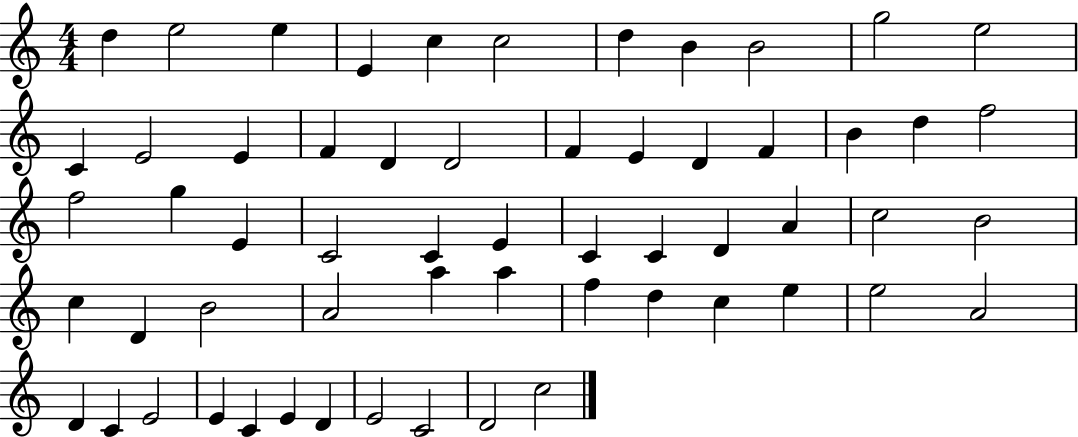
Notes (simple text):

D5/q E5/h E5/q E4/q C5/q C5/h D5/q B4/q B4/h G5/h E5/h C4/q E4/h E4/q F4/q D4/q D4/h F4/q E4/q D4/q F4/q B4/q D5/q F5/h F5/h G5/q E4/q C4/h C4/q E4/q C4/q C4/q D4/q A4/q C5/h B4/h C5/q D4/q B4/h A4/h A5/q A5/q F5/q D5/q C5/q E5/q E5/h A4/h D4/q C4/q E4/h E4/q C4/q E4/q D4/q E4/h C4/h D4/h C5/h